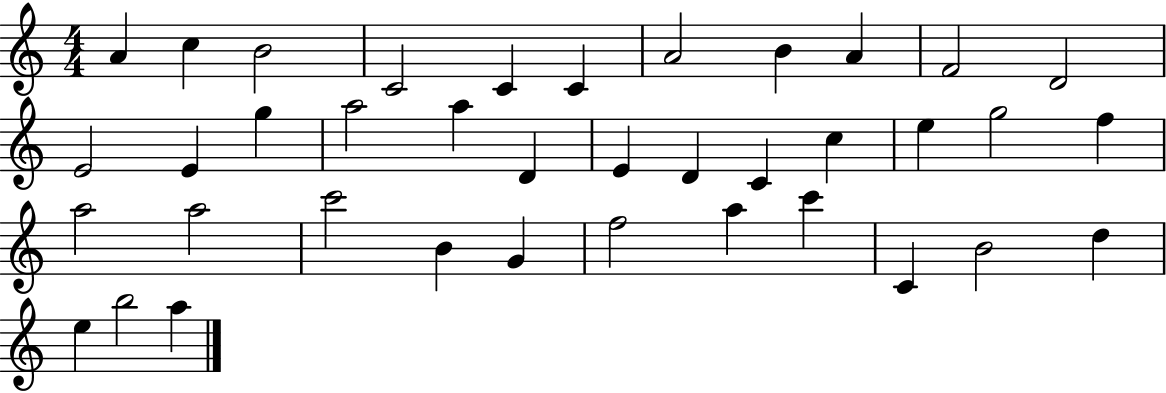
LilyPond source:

{
  \clef treble
  \numericTimeSignature
  \time 4/4
  \key c \major
  a'4 c''4 b'2 | c'2 c'4 c'4 | a'2 b'4 a'4 | f'2 d'2 | \break e'2 e'4 g''4 | a''2 a''4 d'4 | e'4 d'4 c'4 c''4 | e''4 g''2 f''4 | \break a''2 a''2 | c'''2 b'4 g'4 | f''2 a''4 c'''4 | c'4 b'2 d''4 | \break e''4 b''2 a''4 | \bar "|."
}